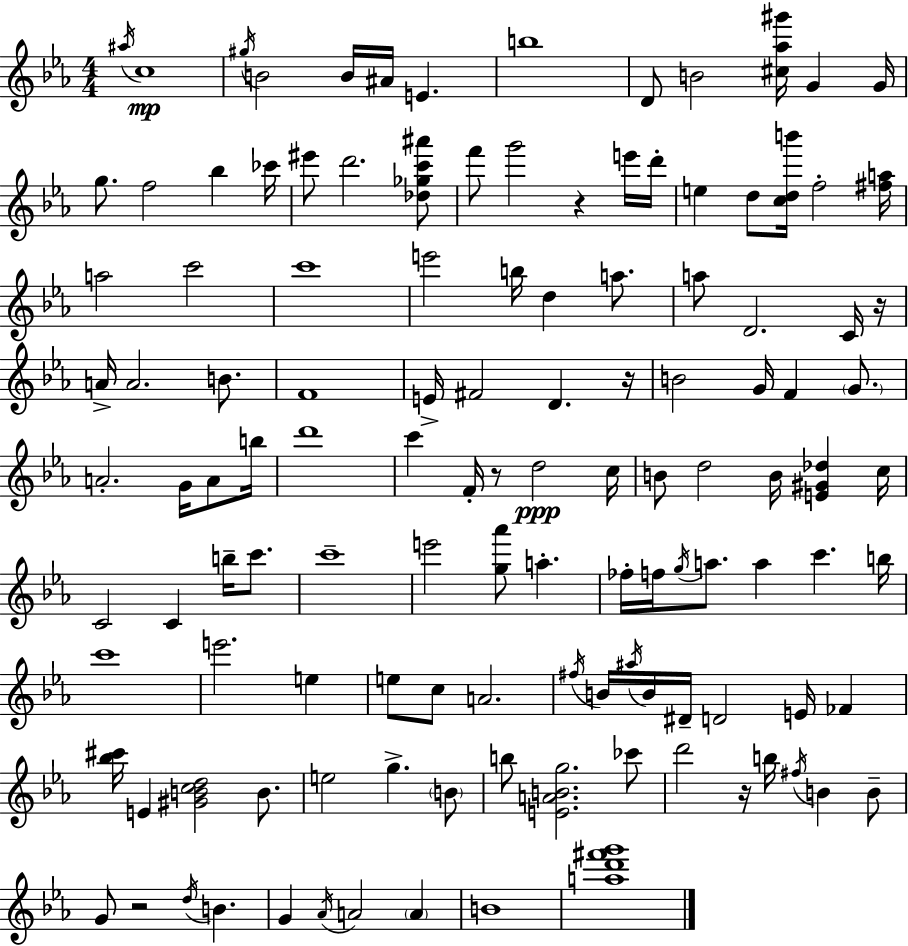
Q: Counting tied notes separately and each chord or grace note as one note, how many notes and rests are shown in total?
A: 123